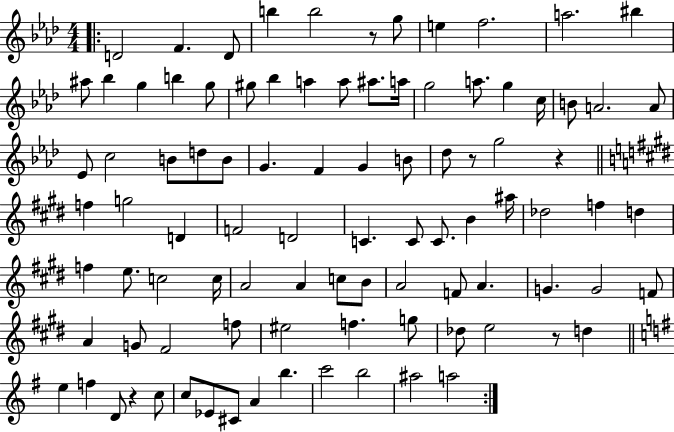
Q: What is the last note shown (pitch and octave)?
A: A5